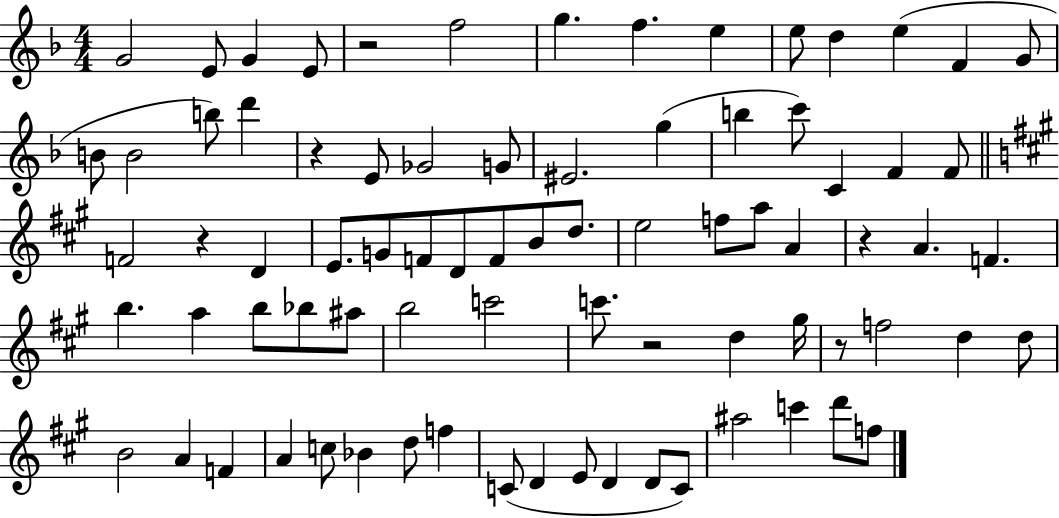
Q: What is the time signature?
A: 4/4